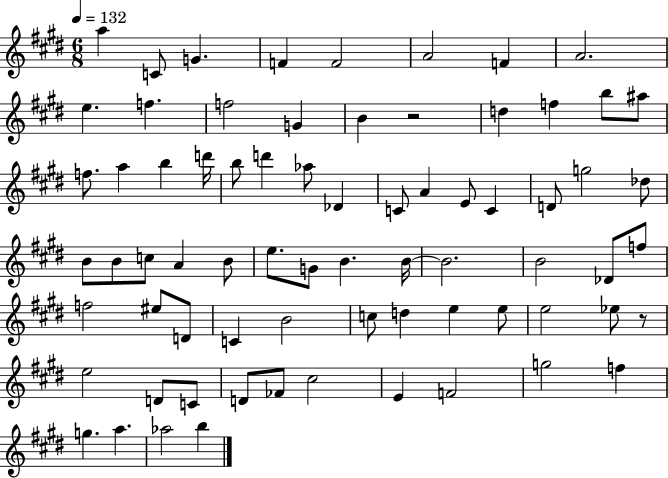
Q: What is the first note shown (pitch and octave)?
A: A5